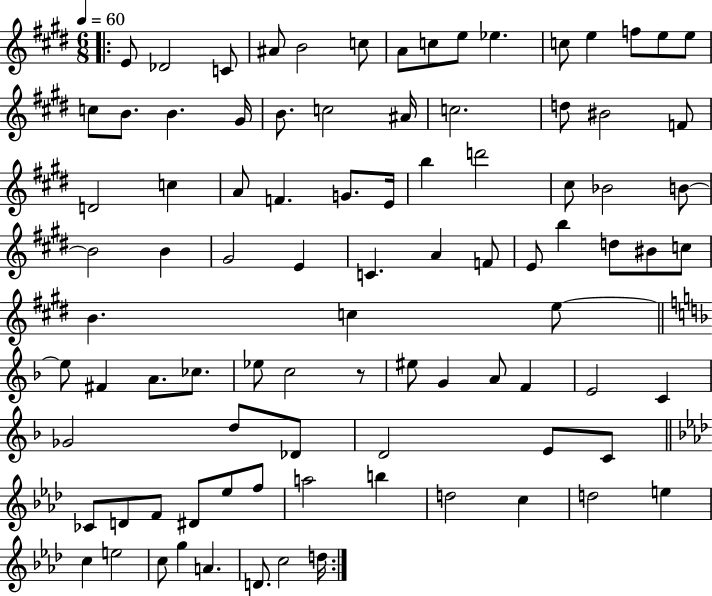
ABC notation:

X:1
T:
M:6/8
L:1/8
Q:1/4=60
K:E
|: E _D4 =C | ^A B4 =c | A =c e _e3 | =c e2 =f e e |
=c B3/2 B3 G/2 | B3/2 =c4 ^A/2 | =c6 | =d ^B4 =F |
=D4 =c2 | A =F3 =G3/2 E/2 | b2 =d'4 | c _B4 =B- |
B4 B2 | G4 E2 | =C3 A2 =F | E b2 =d ^B =c |
B3 =c2 e- ||
K:Dm
e ^F2 A3/2 _c3/2 | _e c4 z | ^e G2 A F2 | E4 C2 |
_G4 d _D | D4 E C ||
K:Ab
_C =D F ^D e f | =a4 =b2 | =d4 c2 | =d4 =e2 |
c2 =e4 | c g2 =A3 | =D3/2 c4 =d/2 :|